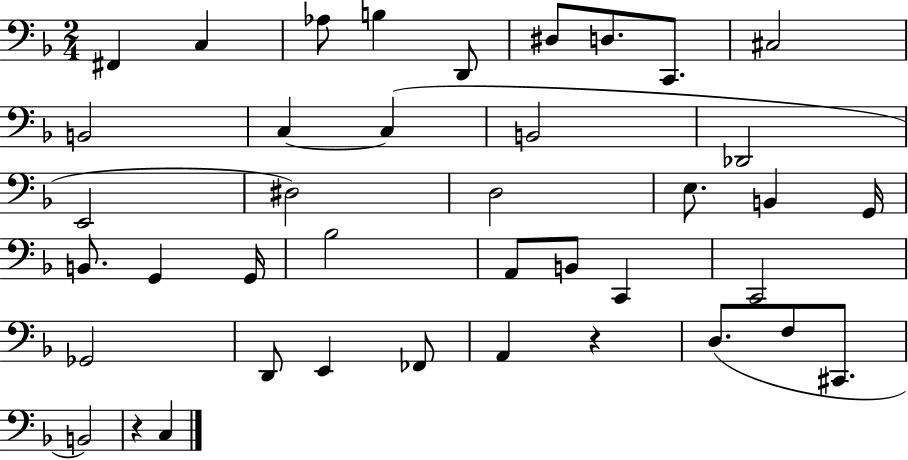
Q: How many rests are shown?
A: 2